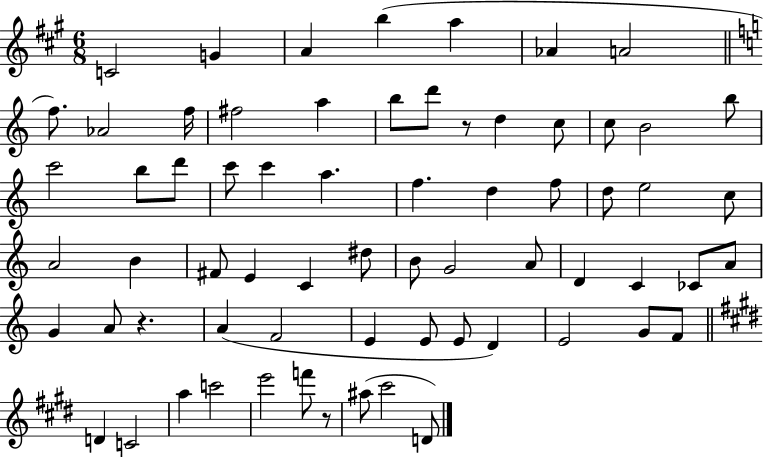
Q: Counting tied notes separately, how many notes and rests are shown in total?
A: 67